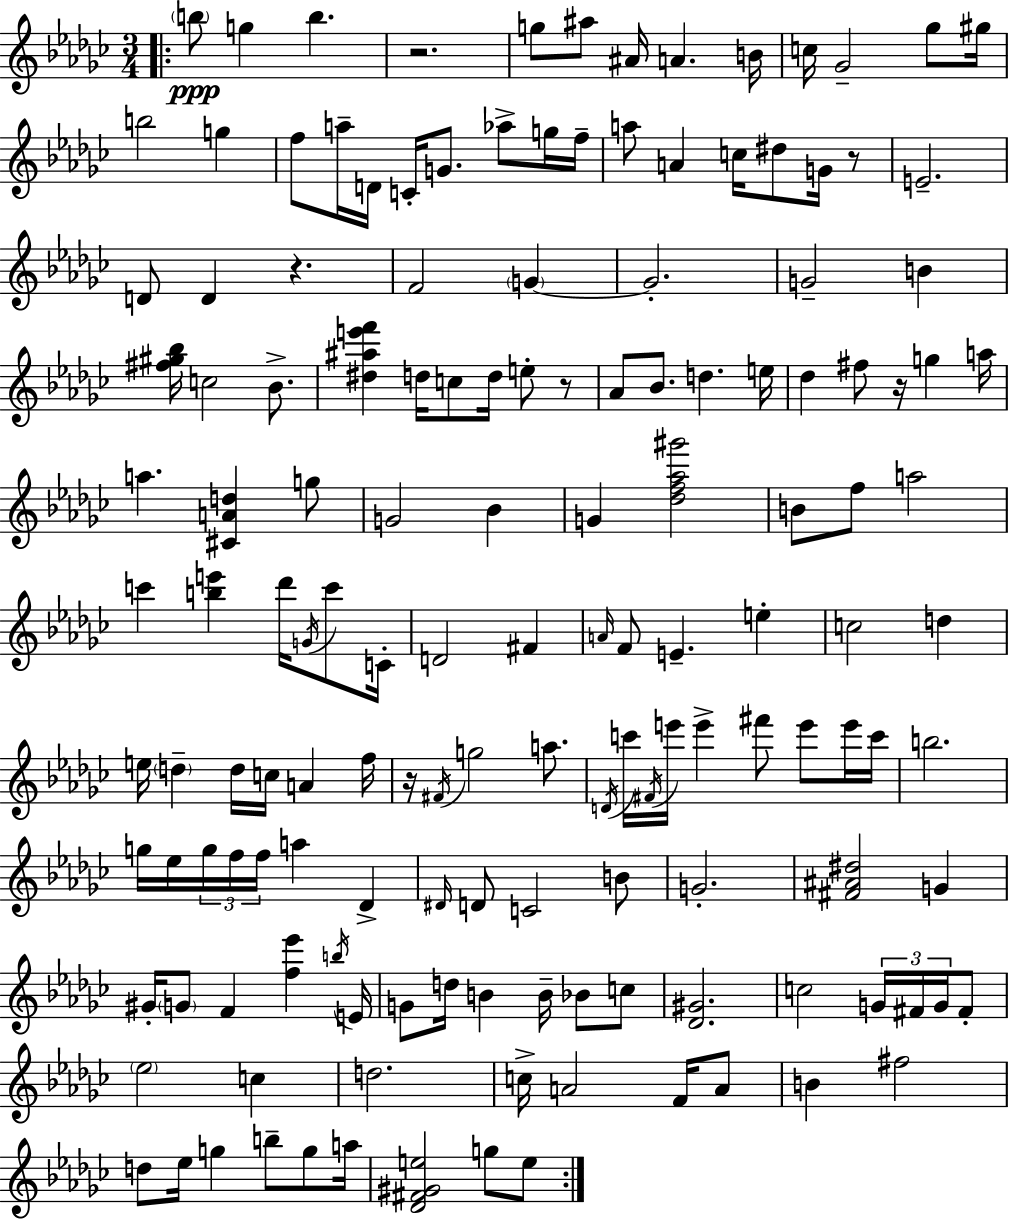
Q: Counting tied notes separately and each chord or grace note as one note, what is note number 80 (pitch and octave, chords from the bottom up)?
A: A4